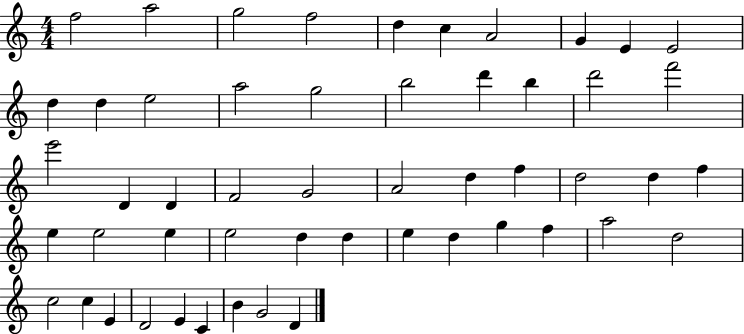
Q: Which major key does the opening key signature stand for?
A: C major